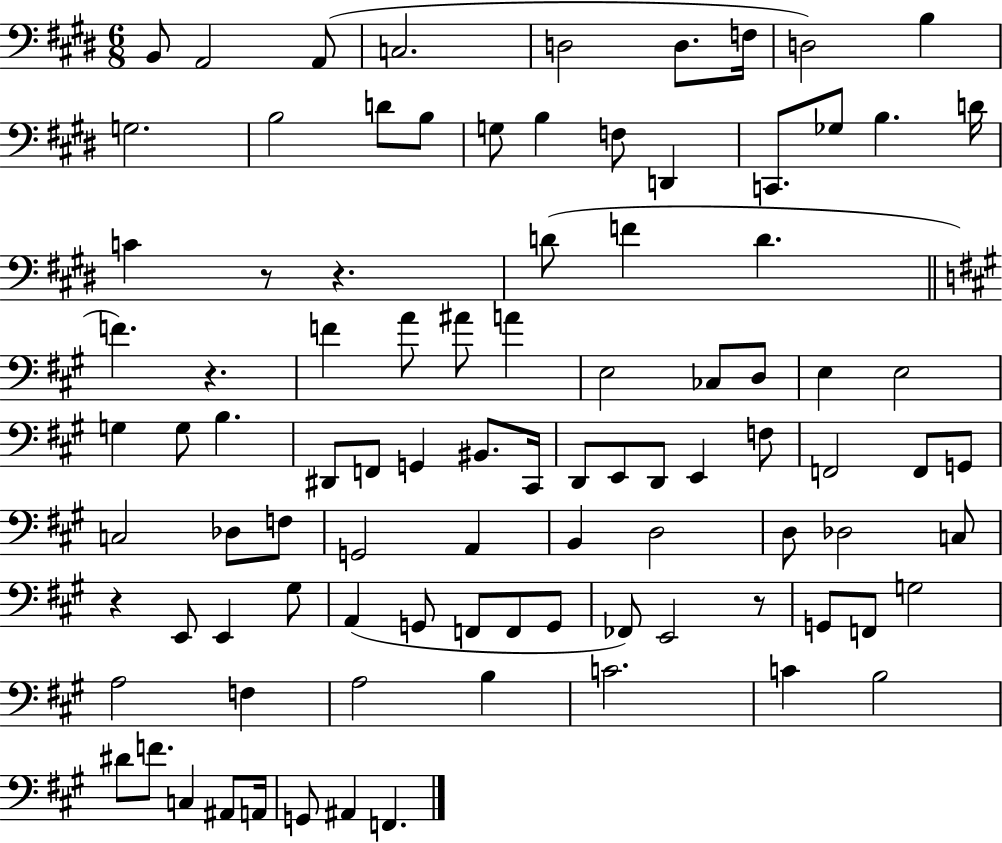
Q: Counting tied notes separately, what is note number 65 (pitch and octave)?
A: A2